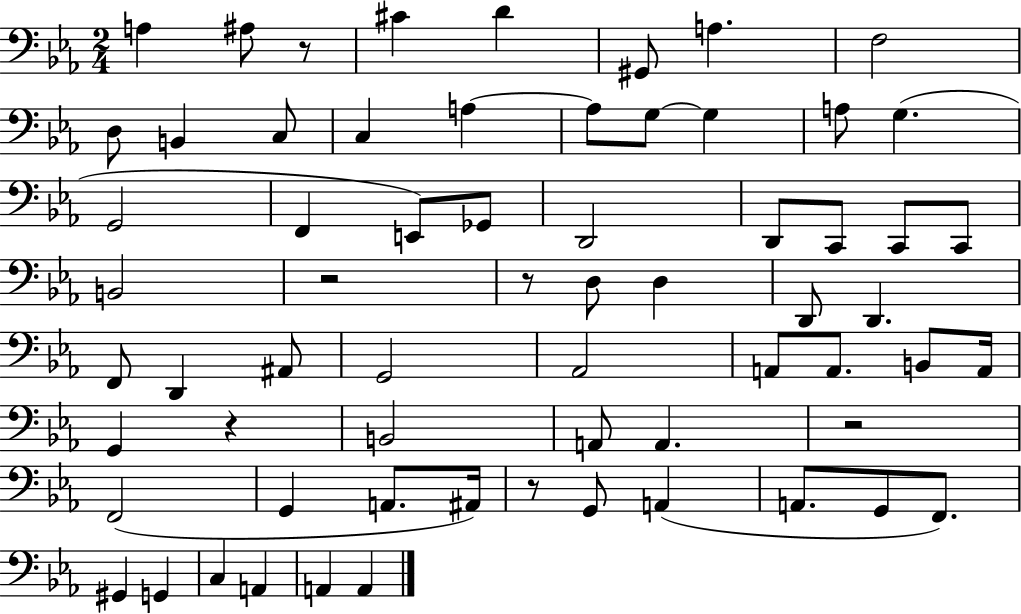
{
  \clef bass
  \numericTimeSignature
  \time 2/4
  \key ees \major
  a4 ais8 r8 | cis'4 d'4 | gis,8 a4. | f2 | \break d8 b,4 c8 | c4 a4~ | a8 g8~ g4 | a8 g4.( | \break g,2 | f,4 e,8) ges,8 | d,2 | d,8 c,8 c,8 c,8 | \break b,2 | r2 | r8 d8 d4 | d,8 d,4. | \break f,8 d,4 ais,8 | g,2 | aes,2 | a,8 a,8. b,8 a,16 | \break g,4 r4 | b,2 | a,8 a,4. | r2 | \break f,2( | g,4 a,8. ais,16) | r8 g,8 a,4( | a,8. g,8 f,8.) | \break gis,4 g,4 | c4 a,4 | a,4 a,4 | \bar "|."
}